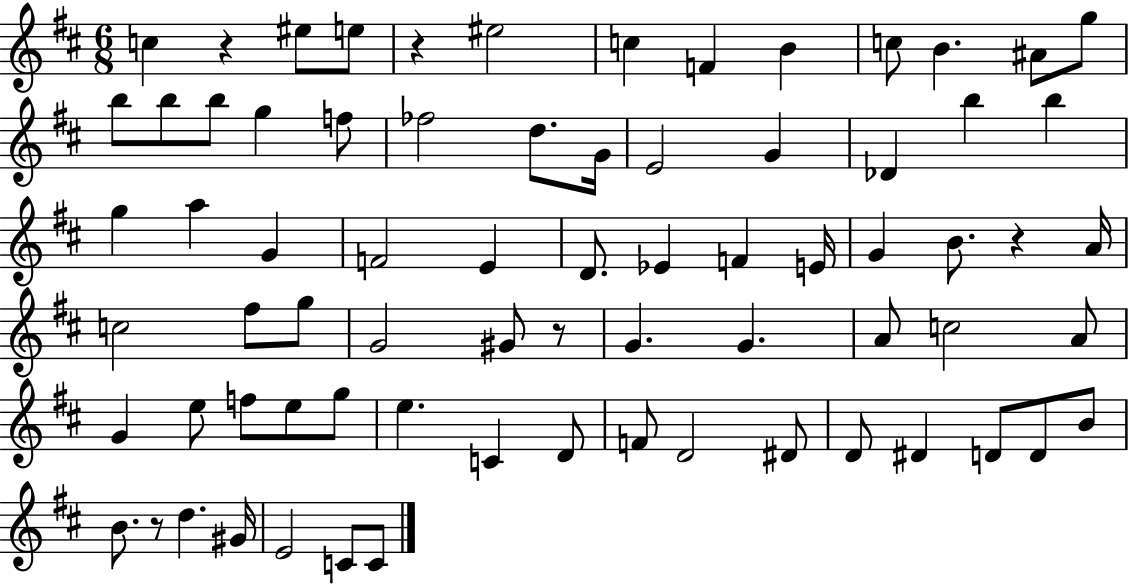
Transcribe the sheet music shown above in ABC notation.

X:1
T:
M:6/8
L:1/8
K:D
=c2 z2 ^e =e | z2 ^e4 | =c2 =F2 B2 | =c B3 ^A g |
b b b g2 =f | _f4 d3/2 G/2 | E4 G2 | _D2 b2 b2 |
g2 a2 G2 | =F4 E2 | D3/2 _E2 =F2 =E/2 | G2 B3/2 z2 A/2 |
=c4 f g | G4 ^G z | G3 G3 | A =c4 A |
G2 e =f e g | e3 =C2 D | =F D4 ^D | D ^D2 =D =D B |
B3/2 z d3 ^G/2 | E4 =C =C |]